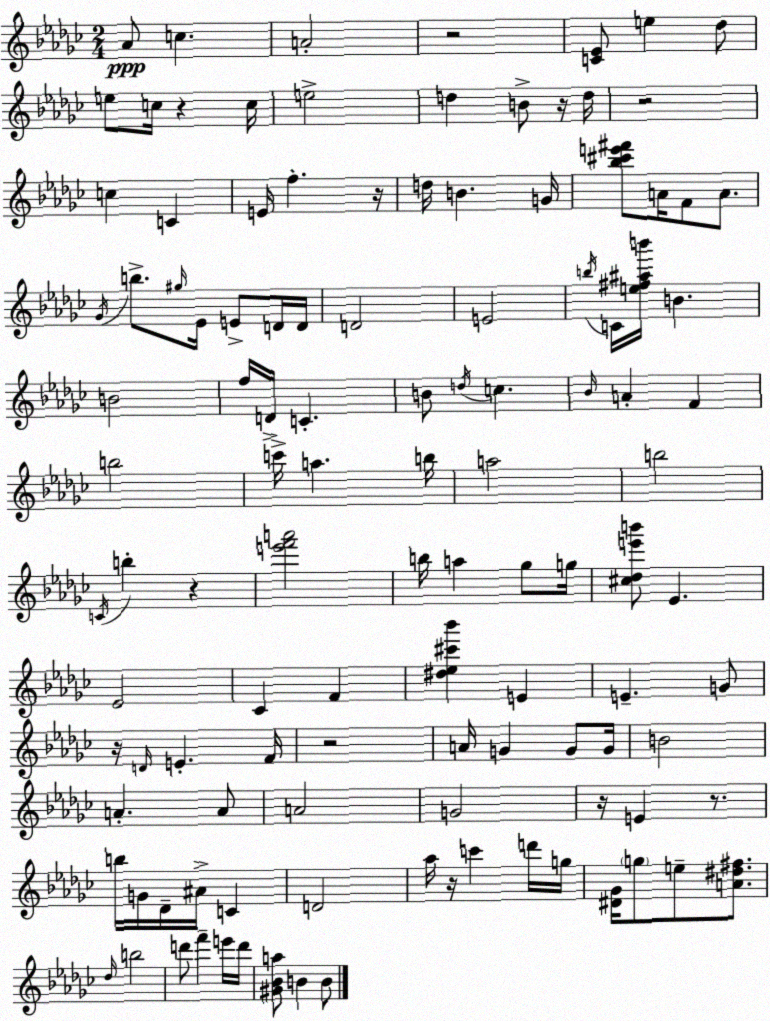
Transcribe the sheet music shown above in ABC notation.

X:1
T:
M:2/4
L:1/8
K:Ebm
!ppp!A =c3 | .=A4 | z4 | [=CE] =e2 d |
=e =c/2 z2 =c/2 | !accent!=e4 | =d2 !accent!=B z/2 =d/2 | z4 |
=c2 =C2 | =E/2 .f3 z/2 | =d/2 =B3 =G/2 | [b^c'=e'^f'] =A/2 =F =A3/2 |
{/G/2} !accent!=b3/2 {^g/2} E/2 !accent!=E =D/2 =D/2 | =D4 | =E4 | {/=b/2} =C/2 [=e^f^a=b']/2 =B3 |
=B4 | f/2 !accent!=D/2 .=C3 | =B {/=d/2} =c3 | {B/2} .=A2 F2 |
=b4 | !accent!=c'/2 =a3 =b/2 | =a4 | =b4 |
{/=C/2} .=b2 z2 | [=e'f'=a']4 | =b/2 =a2 g =g/2 | [^cd=e'=b'] _E3 |
E4 | C2 F2 | [^de^c'b']2 =E2 | !tenuto!=E3 =G |
z/2 {=D/2} .=E3 F/2 | z4 | =A/2 =G2 =G =G/2 | =B4 |
.=A3 =A | =A4 | =G4 | z/2 =E2 z3/2 |
=b/2 =G/2 !tenuto!D/2 !accent!^A/2 =C2 | =D4 | a/2 z/2 =c'2 =d'/2 =g/2 | [^DG]/2 =g !tenuto!=e [=A^d^f]3/2 |
{d/2} =b4 | =d' !tenuto!f'2 =e'/2 =d'/2 | [^GB=a] =B2 =B |]